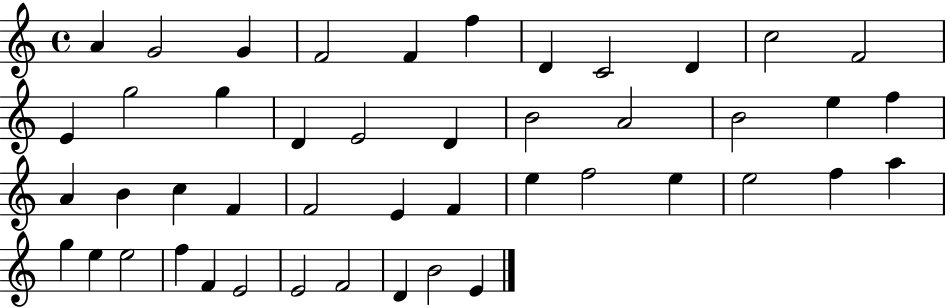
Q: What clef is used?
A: treble